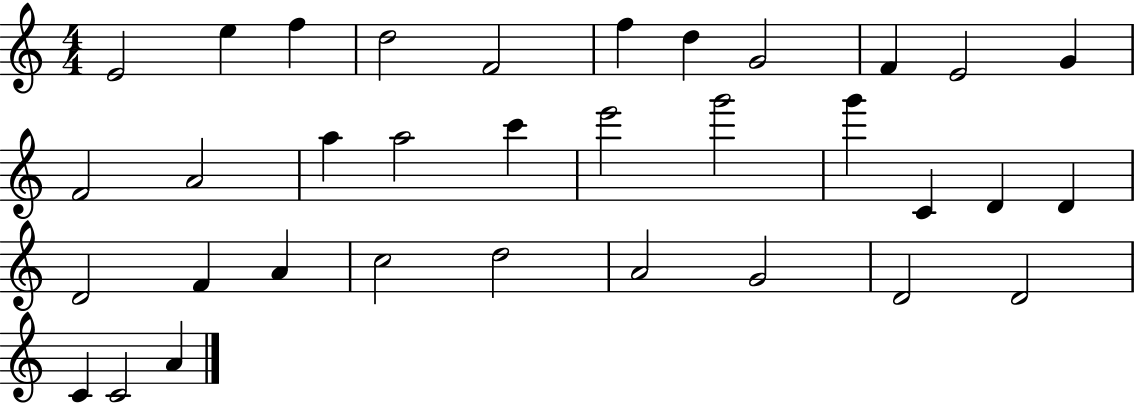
{
  \clef treble
  \numericTimeSignature
  \time 4/4
  \key c \major
  e'2 e''4 f''4 | d''2 f'2 | f''4 d''4 g'2 | f'4 e'2 g'4 | \break f'2 a'2 | a''4 a''2 c'''4 | e'''2 g'''2 | g'''4 c'4 d'4 d'4 | \break d'2 f'4 a'4 | c''2 d''2 | a'2 g'2 | d'2 d'2 | \break c'4 c'2 a'4 | \bar "|."
}